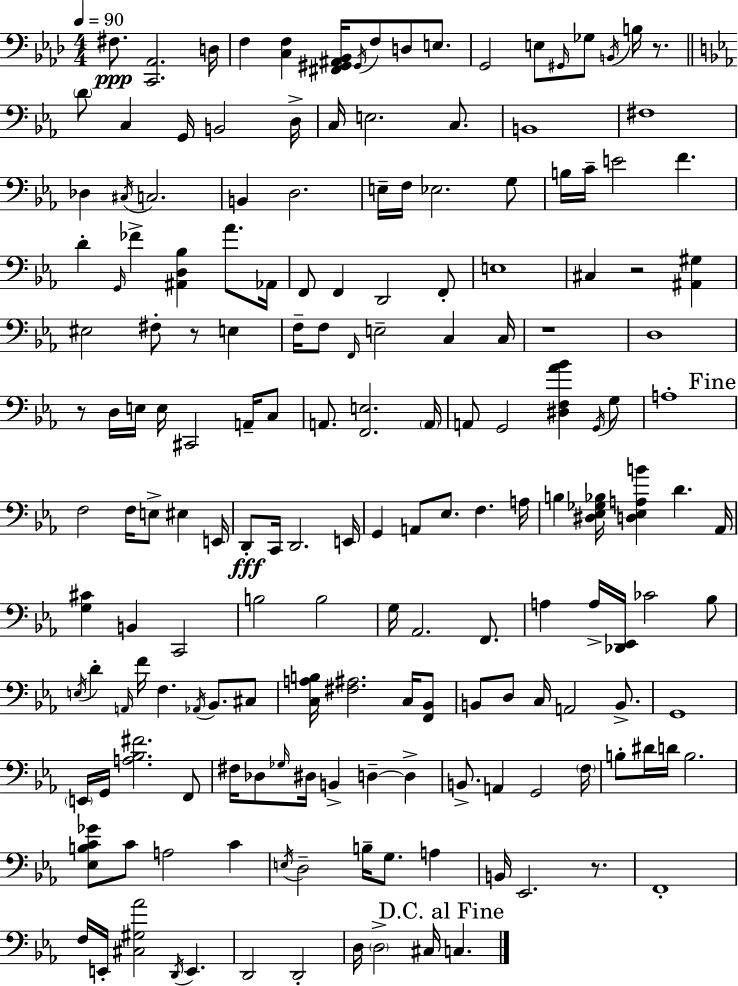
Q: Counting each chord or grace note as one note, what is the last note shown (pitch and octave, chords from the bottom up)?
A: C3